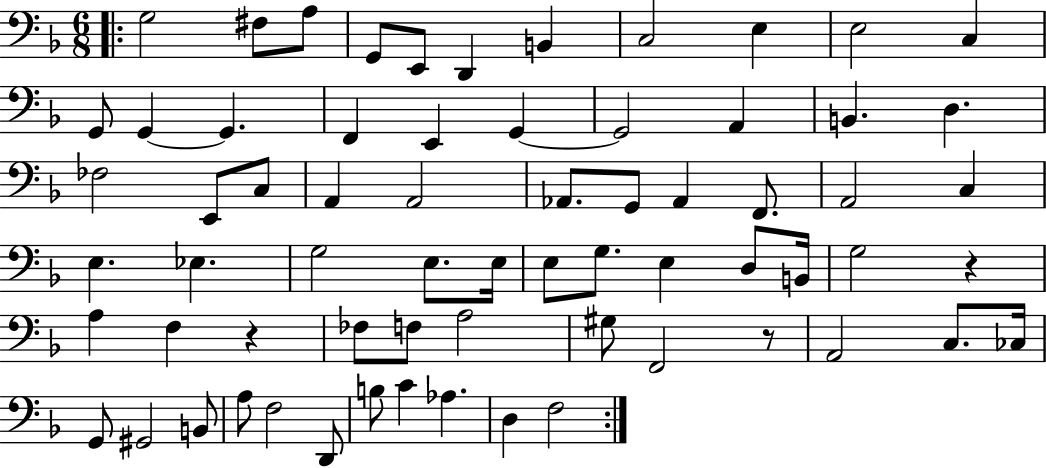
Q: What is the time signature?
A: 6/8